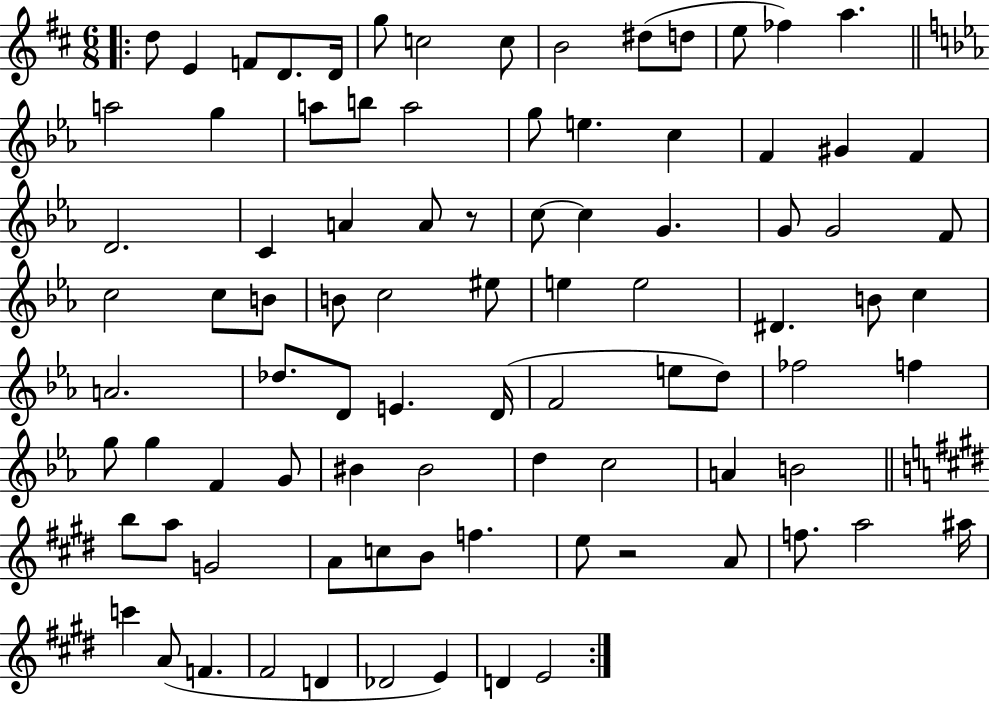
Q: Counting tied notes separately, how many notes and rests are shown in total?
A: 89